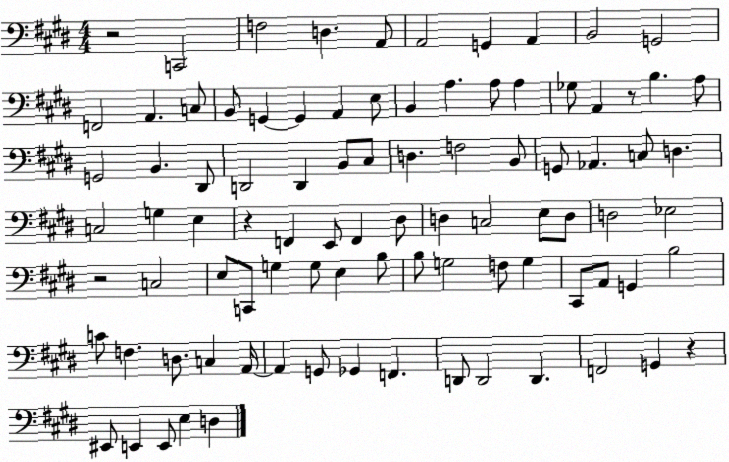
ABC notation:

X:1
T:
M:4/4
L:1/8
K:E clef=bass
z4 =C,,4 | =F,4 =D,3 A,, | A,,4 =G,,2 A,,2 | B,,4 =G,,4 |
=F,,4 A,,3 =C, | B,, =G,,2- =G,,2 A,,2 E, | B,,2 A,3 A, A,2 | _G, A,,2 z B,3 A, |
=G,,4 B,,3 D,, | =D,,4 =D,,2 B,, C, | =D,3 =F,4 B,, | =G,, _A,,3 =C, =D,3 |
=C,4 =G,2 E,2 | z2 =F,,2 E,, =F,,2 D, | =D,2 =C,4 E, =D, | =D,4 _E,4 |
z4 =C,4 | E, =C,, =G,2 =G, E,2 B, | B, =G,4 =F, =G,2 | C,, A,, =G,,2 B,4 |
=C =F,3 =D,3/2 =C,2 A,,/2- | A,,2 =G,, _G,,2 =F,,3 | =D,, =D,,4 =D,,3 | =F,,4 =G,,2 z2 |
^E,, =E,,2 =E,, =E,2 =D,2 |]